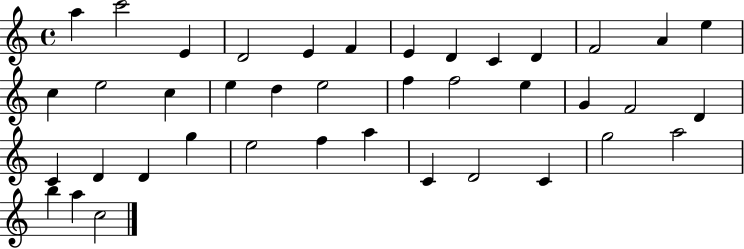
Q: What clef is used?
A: treble